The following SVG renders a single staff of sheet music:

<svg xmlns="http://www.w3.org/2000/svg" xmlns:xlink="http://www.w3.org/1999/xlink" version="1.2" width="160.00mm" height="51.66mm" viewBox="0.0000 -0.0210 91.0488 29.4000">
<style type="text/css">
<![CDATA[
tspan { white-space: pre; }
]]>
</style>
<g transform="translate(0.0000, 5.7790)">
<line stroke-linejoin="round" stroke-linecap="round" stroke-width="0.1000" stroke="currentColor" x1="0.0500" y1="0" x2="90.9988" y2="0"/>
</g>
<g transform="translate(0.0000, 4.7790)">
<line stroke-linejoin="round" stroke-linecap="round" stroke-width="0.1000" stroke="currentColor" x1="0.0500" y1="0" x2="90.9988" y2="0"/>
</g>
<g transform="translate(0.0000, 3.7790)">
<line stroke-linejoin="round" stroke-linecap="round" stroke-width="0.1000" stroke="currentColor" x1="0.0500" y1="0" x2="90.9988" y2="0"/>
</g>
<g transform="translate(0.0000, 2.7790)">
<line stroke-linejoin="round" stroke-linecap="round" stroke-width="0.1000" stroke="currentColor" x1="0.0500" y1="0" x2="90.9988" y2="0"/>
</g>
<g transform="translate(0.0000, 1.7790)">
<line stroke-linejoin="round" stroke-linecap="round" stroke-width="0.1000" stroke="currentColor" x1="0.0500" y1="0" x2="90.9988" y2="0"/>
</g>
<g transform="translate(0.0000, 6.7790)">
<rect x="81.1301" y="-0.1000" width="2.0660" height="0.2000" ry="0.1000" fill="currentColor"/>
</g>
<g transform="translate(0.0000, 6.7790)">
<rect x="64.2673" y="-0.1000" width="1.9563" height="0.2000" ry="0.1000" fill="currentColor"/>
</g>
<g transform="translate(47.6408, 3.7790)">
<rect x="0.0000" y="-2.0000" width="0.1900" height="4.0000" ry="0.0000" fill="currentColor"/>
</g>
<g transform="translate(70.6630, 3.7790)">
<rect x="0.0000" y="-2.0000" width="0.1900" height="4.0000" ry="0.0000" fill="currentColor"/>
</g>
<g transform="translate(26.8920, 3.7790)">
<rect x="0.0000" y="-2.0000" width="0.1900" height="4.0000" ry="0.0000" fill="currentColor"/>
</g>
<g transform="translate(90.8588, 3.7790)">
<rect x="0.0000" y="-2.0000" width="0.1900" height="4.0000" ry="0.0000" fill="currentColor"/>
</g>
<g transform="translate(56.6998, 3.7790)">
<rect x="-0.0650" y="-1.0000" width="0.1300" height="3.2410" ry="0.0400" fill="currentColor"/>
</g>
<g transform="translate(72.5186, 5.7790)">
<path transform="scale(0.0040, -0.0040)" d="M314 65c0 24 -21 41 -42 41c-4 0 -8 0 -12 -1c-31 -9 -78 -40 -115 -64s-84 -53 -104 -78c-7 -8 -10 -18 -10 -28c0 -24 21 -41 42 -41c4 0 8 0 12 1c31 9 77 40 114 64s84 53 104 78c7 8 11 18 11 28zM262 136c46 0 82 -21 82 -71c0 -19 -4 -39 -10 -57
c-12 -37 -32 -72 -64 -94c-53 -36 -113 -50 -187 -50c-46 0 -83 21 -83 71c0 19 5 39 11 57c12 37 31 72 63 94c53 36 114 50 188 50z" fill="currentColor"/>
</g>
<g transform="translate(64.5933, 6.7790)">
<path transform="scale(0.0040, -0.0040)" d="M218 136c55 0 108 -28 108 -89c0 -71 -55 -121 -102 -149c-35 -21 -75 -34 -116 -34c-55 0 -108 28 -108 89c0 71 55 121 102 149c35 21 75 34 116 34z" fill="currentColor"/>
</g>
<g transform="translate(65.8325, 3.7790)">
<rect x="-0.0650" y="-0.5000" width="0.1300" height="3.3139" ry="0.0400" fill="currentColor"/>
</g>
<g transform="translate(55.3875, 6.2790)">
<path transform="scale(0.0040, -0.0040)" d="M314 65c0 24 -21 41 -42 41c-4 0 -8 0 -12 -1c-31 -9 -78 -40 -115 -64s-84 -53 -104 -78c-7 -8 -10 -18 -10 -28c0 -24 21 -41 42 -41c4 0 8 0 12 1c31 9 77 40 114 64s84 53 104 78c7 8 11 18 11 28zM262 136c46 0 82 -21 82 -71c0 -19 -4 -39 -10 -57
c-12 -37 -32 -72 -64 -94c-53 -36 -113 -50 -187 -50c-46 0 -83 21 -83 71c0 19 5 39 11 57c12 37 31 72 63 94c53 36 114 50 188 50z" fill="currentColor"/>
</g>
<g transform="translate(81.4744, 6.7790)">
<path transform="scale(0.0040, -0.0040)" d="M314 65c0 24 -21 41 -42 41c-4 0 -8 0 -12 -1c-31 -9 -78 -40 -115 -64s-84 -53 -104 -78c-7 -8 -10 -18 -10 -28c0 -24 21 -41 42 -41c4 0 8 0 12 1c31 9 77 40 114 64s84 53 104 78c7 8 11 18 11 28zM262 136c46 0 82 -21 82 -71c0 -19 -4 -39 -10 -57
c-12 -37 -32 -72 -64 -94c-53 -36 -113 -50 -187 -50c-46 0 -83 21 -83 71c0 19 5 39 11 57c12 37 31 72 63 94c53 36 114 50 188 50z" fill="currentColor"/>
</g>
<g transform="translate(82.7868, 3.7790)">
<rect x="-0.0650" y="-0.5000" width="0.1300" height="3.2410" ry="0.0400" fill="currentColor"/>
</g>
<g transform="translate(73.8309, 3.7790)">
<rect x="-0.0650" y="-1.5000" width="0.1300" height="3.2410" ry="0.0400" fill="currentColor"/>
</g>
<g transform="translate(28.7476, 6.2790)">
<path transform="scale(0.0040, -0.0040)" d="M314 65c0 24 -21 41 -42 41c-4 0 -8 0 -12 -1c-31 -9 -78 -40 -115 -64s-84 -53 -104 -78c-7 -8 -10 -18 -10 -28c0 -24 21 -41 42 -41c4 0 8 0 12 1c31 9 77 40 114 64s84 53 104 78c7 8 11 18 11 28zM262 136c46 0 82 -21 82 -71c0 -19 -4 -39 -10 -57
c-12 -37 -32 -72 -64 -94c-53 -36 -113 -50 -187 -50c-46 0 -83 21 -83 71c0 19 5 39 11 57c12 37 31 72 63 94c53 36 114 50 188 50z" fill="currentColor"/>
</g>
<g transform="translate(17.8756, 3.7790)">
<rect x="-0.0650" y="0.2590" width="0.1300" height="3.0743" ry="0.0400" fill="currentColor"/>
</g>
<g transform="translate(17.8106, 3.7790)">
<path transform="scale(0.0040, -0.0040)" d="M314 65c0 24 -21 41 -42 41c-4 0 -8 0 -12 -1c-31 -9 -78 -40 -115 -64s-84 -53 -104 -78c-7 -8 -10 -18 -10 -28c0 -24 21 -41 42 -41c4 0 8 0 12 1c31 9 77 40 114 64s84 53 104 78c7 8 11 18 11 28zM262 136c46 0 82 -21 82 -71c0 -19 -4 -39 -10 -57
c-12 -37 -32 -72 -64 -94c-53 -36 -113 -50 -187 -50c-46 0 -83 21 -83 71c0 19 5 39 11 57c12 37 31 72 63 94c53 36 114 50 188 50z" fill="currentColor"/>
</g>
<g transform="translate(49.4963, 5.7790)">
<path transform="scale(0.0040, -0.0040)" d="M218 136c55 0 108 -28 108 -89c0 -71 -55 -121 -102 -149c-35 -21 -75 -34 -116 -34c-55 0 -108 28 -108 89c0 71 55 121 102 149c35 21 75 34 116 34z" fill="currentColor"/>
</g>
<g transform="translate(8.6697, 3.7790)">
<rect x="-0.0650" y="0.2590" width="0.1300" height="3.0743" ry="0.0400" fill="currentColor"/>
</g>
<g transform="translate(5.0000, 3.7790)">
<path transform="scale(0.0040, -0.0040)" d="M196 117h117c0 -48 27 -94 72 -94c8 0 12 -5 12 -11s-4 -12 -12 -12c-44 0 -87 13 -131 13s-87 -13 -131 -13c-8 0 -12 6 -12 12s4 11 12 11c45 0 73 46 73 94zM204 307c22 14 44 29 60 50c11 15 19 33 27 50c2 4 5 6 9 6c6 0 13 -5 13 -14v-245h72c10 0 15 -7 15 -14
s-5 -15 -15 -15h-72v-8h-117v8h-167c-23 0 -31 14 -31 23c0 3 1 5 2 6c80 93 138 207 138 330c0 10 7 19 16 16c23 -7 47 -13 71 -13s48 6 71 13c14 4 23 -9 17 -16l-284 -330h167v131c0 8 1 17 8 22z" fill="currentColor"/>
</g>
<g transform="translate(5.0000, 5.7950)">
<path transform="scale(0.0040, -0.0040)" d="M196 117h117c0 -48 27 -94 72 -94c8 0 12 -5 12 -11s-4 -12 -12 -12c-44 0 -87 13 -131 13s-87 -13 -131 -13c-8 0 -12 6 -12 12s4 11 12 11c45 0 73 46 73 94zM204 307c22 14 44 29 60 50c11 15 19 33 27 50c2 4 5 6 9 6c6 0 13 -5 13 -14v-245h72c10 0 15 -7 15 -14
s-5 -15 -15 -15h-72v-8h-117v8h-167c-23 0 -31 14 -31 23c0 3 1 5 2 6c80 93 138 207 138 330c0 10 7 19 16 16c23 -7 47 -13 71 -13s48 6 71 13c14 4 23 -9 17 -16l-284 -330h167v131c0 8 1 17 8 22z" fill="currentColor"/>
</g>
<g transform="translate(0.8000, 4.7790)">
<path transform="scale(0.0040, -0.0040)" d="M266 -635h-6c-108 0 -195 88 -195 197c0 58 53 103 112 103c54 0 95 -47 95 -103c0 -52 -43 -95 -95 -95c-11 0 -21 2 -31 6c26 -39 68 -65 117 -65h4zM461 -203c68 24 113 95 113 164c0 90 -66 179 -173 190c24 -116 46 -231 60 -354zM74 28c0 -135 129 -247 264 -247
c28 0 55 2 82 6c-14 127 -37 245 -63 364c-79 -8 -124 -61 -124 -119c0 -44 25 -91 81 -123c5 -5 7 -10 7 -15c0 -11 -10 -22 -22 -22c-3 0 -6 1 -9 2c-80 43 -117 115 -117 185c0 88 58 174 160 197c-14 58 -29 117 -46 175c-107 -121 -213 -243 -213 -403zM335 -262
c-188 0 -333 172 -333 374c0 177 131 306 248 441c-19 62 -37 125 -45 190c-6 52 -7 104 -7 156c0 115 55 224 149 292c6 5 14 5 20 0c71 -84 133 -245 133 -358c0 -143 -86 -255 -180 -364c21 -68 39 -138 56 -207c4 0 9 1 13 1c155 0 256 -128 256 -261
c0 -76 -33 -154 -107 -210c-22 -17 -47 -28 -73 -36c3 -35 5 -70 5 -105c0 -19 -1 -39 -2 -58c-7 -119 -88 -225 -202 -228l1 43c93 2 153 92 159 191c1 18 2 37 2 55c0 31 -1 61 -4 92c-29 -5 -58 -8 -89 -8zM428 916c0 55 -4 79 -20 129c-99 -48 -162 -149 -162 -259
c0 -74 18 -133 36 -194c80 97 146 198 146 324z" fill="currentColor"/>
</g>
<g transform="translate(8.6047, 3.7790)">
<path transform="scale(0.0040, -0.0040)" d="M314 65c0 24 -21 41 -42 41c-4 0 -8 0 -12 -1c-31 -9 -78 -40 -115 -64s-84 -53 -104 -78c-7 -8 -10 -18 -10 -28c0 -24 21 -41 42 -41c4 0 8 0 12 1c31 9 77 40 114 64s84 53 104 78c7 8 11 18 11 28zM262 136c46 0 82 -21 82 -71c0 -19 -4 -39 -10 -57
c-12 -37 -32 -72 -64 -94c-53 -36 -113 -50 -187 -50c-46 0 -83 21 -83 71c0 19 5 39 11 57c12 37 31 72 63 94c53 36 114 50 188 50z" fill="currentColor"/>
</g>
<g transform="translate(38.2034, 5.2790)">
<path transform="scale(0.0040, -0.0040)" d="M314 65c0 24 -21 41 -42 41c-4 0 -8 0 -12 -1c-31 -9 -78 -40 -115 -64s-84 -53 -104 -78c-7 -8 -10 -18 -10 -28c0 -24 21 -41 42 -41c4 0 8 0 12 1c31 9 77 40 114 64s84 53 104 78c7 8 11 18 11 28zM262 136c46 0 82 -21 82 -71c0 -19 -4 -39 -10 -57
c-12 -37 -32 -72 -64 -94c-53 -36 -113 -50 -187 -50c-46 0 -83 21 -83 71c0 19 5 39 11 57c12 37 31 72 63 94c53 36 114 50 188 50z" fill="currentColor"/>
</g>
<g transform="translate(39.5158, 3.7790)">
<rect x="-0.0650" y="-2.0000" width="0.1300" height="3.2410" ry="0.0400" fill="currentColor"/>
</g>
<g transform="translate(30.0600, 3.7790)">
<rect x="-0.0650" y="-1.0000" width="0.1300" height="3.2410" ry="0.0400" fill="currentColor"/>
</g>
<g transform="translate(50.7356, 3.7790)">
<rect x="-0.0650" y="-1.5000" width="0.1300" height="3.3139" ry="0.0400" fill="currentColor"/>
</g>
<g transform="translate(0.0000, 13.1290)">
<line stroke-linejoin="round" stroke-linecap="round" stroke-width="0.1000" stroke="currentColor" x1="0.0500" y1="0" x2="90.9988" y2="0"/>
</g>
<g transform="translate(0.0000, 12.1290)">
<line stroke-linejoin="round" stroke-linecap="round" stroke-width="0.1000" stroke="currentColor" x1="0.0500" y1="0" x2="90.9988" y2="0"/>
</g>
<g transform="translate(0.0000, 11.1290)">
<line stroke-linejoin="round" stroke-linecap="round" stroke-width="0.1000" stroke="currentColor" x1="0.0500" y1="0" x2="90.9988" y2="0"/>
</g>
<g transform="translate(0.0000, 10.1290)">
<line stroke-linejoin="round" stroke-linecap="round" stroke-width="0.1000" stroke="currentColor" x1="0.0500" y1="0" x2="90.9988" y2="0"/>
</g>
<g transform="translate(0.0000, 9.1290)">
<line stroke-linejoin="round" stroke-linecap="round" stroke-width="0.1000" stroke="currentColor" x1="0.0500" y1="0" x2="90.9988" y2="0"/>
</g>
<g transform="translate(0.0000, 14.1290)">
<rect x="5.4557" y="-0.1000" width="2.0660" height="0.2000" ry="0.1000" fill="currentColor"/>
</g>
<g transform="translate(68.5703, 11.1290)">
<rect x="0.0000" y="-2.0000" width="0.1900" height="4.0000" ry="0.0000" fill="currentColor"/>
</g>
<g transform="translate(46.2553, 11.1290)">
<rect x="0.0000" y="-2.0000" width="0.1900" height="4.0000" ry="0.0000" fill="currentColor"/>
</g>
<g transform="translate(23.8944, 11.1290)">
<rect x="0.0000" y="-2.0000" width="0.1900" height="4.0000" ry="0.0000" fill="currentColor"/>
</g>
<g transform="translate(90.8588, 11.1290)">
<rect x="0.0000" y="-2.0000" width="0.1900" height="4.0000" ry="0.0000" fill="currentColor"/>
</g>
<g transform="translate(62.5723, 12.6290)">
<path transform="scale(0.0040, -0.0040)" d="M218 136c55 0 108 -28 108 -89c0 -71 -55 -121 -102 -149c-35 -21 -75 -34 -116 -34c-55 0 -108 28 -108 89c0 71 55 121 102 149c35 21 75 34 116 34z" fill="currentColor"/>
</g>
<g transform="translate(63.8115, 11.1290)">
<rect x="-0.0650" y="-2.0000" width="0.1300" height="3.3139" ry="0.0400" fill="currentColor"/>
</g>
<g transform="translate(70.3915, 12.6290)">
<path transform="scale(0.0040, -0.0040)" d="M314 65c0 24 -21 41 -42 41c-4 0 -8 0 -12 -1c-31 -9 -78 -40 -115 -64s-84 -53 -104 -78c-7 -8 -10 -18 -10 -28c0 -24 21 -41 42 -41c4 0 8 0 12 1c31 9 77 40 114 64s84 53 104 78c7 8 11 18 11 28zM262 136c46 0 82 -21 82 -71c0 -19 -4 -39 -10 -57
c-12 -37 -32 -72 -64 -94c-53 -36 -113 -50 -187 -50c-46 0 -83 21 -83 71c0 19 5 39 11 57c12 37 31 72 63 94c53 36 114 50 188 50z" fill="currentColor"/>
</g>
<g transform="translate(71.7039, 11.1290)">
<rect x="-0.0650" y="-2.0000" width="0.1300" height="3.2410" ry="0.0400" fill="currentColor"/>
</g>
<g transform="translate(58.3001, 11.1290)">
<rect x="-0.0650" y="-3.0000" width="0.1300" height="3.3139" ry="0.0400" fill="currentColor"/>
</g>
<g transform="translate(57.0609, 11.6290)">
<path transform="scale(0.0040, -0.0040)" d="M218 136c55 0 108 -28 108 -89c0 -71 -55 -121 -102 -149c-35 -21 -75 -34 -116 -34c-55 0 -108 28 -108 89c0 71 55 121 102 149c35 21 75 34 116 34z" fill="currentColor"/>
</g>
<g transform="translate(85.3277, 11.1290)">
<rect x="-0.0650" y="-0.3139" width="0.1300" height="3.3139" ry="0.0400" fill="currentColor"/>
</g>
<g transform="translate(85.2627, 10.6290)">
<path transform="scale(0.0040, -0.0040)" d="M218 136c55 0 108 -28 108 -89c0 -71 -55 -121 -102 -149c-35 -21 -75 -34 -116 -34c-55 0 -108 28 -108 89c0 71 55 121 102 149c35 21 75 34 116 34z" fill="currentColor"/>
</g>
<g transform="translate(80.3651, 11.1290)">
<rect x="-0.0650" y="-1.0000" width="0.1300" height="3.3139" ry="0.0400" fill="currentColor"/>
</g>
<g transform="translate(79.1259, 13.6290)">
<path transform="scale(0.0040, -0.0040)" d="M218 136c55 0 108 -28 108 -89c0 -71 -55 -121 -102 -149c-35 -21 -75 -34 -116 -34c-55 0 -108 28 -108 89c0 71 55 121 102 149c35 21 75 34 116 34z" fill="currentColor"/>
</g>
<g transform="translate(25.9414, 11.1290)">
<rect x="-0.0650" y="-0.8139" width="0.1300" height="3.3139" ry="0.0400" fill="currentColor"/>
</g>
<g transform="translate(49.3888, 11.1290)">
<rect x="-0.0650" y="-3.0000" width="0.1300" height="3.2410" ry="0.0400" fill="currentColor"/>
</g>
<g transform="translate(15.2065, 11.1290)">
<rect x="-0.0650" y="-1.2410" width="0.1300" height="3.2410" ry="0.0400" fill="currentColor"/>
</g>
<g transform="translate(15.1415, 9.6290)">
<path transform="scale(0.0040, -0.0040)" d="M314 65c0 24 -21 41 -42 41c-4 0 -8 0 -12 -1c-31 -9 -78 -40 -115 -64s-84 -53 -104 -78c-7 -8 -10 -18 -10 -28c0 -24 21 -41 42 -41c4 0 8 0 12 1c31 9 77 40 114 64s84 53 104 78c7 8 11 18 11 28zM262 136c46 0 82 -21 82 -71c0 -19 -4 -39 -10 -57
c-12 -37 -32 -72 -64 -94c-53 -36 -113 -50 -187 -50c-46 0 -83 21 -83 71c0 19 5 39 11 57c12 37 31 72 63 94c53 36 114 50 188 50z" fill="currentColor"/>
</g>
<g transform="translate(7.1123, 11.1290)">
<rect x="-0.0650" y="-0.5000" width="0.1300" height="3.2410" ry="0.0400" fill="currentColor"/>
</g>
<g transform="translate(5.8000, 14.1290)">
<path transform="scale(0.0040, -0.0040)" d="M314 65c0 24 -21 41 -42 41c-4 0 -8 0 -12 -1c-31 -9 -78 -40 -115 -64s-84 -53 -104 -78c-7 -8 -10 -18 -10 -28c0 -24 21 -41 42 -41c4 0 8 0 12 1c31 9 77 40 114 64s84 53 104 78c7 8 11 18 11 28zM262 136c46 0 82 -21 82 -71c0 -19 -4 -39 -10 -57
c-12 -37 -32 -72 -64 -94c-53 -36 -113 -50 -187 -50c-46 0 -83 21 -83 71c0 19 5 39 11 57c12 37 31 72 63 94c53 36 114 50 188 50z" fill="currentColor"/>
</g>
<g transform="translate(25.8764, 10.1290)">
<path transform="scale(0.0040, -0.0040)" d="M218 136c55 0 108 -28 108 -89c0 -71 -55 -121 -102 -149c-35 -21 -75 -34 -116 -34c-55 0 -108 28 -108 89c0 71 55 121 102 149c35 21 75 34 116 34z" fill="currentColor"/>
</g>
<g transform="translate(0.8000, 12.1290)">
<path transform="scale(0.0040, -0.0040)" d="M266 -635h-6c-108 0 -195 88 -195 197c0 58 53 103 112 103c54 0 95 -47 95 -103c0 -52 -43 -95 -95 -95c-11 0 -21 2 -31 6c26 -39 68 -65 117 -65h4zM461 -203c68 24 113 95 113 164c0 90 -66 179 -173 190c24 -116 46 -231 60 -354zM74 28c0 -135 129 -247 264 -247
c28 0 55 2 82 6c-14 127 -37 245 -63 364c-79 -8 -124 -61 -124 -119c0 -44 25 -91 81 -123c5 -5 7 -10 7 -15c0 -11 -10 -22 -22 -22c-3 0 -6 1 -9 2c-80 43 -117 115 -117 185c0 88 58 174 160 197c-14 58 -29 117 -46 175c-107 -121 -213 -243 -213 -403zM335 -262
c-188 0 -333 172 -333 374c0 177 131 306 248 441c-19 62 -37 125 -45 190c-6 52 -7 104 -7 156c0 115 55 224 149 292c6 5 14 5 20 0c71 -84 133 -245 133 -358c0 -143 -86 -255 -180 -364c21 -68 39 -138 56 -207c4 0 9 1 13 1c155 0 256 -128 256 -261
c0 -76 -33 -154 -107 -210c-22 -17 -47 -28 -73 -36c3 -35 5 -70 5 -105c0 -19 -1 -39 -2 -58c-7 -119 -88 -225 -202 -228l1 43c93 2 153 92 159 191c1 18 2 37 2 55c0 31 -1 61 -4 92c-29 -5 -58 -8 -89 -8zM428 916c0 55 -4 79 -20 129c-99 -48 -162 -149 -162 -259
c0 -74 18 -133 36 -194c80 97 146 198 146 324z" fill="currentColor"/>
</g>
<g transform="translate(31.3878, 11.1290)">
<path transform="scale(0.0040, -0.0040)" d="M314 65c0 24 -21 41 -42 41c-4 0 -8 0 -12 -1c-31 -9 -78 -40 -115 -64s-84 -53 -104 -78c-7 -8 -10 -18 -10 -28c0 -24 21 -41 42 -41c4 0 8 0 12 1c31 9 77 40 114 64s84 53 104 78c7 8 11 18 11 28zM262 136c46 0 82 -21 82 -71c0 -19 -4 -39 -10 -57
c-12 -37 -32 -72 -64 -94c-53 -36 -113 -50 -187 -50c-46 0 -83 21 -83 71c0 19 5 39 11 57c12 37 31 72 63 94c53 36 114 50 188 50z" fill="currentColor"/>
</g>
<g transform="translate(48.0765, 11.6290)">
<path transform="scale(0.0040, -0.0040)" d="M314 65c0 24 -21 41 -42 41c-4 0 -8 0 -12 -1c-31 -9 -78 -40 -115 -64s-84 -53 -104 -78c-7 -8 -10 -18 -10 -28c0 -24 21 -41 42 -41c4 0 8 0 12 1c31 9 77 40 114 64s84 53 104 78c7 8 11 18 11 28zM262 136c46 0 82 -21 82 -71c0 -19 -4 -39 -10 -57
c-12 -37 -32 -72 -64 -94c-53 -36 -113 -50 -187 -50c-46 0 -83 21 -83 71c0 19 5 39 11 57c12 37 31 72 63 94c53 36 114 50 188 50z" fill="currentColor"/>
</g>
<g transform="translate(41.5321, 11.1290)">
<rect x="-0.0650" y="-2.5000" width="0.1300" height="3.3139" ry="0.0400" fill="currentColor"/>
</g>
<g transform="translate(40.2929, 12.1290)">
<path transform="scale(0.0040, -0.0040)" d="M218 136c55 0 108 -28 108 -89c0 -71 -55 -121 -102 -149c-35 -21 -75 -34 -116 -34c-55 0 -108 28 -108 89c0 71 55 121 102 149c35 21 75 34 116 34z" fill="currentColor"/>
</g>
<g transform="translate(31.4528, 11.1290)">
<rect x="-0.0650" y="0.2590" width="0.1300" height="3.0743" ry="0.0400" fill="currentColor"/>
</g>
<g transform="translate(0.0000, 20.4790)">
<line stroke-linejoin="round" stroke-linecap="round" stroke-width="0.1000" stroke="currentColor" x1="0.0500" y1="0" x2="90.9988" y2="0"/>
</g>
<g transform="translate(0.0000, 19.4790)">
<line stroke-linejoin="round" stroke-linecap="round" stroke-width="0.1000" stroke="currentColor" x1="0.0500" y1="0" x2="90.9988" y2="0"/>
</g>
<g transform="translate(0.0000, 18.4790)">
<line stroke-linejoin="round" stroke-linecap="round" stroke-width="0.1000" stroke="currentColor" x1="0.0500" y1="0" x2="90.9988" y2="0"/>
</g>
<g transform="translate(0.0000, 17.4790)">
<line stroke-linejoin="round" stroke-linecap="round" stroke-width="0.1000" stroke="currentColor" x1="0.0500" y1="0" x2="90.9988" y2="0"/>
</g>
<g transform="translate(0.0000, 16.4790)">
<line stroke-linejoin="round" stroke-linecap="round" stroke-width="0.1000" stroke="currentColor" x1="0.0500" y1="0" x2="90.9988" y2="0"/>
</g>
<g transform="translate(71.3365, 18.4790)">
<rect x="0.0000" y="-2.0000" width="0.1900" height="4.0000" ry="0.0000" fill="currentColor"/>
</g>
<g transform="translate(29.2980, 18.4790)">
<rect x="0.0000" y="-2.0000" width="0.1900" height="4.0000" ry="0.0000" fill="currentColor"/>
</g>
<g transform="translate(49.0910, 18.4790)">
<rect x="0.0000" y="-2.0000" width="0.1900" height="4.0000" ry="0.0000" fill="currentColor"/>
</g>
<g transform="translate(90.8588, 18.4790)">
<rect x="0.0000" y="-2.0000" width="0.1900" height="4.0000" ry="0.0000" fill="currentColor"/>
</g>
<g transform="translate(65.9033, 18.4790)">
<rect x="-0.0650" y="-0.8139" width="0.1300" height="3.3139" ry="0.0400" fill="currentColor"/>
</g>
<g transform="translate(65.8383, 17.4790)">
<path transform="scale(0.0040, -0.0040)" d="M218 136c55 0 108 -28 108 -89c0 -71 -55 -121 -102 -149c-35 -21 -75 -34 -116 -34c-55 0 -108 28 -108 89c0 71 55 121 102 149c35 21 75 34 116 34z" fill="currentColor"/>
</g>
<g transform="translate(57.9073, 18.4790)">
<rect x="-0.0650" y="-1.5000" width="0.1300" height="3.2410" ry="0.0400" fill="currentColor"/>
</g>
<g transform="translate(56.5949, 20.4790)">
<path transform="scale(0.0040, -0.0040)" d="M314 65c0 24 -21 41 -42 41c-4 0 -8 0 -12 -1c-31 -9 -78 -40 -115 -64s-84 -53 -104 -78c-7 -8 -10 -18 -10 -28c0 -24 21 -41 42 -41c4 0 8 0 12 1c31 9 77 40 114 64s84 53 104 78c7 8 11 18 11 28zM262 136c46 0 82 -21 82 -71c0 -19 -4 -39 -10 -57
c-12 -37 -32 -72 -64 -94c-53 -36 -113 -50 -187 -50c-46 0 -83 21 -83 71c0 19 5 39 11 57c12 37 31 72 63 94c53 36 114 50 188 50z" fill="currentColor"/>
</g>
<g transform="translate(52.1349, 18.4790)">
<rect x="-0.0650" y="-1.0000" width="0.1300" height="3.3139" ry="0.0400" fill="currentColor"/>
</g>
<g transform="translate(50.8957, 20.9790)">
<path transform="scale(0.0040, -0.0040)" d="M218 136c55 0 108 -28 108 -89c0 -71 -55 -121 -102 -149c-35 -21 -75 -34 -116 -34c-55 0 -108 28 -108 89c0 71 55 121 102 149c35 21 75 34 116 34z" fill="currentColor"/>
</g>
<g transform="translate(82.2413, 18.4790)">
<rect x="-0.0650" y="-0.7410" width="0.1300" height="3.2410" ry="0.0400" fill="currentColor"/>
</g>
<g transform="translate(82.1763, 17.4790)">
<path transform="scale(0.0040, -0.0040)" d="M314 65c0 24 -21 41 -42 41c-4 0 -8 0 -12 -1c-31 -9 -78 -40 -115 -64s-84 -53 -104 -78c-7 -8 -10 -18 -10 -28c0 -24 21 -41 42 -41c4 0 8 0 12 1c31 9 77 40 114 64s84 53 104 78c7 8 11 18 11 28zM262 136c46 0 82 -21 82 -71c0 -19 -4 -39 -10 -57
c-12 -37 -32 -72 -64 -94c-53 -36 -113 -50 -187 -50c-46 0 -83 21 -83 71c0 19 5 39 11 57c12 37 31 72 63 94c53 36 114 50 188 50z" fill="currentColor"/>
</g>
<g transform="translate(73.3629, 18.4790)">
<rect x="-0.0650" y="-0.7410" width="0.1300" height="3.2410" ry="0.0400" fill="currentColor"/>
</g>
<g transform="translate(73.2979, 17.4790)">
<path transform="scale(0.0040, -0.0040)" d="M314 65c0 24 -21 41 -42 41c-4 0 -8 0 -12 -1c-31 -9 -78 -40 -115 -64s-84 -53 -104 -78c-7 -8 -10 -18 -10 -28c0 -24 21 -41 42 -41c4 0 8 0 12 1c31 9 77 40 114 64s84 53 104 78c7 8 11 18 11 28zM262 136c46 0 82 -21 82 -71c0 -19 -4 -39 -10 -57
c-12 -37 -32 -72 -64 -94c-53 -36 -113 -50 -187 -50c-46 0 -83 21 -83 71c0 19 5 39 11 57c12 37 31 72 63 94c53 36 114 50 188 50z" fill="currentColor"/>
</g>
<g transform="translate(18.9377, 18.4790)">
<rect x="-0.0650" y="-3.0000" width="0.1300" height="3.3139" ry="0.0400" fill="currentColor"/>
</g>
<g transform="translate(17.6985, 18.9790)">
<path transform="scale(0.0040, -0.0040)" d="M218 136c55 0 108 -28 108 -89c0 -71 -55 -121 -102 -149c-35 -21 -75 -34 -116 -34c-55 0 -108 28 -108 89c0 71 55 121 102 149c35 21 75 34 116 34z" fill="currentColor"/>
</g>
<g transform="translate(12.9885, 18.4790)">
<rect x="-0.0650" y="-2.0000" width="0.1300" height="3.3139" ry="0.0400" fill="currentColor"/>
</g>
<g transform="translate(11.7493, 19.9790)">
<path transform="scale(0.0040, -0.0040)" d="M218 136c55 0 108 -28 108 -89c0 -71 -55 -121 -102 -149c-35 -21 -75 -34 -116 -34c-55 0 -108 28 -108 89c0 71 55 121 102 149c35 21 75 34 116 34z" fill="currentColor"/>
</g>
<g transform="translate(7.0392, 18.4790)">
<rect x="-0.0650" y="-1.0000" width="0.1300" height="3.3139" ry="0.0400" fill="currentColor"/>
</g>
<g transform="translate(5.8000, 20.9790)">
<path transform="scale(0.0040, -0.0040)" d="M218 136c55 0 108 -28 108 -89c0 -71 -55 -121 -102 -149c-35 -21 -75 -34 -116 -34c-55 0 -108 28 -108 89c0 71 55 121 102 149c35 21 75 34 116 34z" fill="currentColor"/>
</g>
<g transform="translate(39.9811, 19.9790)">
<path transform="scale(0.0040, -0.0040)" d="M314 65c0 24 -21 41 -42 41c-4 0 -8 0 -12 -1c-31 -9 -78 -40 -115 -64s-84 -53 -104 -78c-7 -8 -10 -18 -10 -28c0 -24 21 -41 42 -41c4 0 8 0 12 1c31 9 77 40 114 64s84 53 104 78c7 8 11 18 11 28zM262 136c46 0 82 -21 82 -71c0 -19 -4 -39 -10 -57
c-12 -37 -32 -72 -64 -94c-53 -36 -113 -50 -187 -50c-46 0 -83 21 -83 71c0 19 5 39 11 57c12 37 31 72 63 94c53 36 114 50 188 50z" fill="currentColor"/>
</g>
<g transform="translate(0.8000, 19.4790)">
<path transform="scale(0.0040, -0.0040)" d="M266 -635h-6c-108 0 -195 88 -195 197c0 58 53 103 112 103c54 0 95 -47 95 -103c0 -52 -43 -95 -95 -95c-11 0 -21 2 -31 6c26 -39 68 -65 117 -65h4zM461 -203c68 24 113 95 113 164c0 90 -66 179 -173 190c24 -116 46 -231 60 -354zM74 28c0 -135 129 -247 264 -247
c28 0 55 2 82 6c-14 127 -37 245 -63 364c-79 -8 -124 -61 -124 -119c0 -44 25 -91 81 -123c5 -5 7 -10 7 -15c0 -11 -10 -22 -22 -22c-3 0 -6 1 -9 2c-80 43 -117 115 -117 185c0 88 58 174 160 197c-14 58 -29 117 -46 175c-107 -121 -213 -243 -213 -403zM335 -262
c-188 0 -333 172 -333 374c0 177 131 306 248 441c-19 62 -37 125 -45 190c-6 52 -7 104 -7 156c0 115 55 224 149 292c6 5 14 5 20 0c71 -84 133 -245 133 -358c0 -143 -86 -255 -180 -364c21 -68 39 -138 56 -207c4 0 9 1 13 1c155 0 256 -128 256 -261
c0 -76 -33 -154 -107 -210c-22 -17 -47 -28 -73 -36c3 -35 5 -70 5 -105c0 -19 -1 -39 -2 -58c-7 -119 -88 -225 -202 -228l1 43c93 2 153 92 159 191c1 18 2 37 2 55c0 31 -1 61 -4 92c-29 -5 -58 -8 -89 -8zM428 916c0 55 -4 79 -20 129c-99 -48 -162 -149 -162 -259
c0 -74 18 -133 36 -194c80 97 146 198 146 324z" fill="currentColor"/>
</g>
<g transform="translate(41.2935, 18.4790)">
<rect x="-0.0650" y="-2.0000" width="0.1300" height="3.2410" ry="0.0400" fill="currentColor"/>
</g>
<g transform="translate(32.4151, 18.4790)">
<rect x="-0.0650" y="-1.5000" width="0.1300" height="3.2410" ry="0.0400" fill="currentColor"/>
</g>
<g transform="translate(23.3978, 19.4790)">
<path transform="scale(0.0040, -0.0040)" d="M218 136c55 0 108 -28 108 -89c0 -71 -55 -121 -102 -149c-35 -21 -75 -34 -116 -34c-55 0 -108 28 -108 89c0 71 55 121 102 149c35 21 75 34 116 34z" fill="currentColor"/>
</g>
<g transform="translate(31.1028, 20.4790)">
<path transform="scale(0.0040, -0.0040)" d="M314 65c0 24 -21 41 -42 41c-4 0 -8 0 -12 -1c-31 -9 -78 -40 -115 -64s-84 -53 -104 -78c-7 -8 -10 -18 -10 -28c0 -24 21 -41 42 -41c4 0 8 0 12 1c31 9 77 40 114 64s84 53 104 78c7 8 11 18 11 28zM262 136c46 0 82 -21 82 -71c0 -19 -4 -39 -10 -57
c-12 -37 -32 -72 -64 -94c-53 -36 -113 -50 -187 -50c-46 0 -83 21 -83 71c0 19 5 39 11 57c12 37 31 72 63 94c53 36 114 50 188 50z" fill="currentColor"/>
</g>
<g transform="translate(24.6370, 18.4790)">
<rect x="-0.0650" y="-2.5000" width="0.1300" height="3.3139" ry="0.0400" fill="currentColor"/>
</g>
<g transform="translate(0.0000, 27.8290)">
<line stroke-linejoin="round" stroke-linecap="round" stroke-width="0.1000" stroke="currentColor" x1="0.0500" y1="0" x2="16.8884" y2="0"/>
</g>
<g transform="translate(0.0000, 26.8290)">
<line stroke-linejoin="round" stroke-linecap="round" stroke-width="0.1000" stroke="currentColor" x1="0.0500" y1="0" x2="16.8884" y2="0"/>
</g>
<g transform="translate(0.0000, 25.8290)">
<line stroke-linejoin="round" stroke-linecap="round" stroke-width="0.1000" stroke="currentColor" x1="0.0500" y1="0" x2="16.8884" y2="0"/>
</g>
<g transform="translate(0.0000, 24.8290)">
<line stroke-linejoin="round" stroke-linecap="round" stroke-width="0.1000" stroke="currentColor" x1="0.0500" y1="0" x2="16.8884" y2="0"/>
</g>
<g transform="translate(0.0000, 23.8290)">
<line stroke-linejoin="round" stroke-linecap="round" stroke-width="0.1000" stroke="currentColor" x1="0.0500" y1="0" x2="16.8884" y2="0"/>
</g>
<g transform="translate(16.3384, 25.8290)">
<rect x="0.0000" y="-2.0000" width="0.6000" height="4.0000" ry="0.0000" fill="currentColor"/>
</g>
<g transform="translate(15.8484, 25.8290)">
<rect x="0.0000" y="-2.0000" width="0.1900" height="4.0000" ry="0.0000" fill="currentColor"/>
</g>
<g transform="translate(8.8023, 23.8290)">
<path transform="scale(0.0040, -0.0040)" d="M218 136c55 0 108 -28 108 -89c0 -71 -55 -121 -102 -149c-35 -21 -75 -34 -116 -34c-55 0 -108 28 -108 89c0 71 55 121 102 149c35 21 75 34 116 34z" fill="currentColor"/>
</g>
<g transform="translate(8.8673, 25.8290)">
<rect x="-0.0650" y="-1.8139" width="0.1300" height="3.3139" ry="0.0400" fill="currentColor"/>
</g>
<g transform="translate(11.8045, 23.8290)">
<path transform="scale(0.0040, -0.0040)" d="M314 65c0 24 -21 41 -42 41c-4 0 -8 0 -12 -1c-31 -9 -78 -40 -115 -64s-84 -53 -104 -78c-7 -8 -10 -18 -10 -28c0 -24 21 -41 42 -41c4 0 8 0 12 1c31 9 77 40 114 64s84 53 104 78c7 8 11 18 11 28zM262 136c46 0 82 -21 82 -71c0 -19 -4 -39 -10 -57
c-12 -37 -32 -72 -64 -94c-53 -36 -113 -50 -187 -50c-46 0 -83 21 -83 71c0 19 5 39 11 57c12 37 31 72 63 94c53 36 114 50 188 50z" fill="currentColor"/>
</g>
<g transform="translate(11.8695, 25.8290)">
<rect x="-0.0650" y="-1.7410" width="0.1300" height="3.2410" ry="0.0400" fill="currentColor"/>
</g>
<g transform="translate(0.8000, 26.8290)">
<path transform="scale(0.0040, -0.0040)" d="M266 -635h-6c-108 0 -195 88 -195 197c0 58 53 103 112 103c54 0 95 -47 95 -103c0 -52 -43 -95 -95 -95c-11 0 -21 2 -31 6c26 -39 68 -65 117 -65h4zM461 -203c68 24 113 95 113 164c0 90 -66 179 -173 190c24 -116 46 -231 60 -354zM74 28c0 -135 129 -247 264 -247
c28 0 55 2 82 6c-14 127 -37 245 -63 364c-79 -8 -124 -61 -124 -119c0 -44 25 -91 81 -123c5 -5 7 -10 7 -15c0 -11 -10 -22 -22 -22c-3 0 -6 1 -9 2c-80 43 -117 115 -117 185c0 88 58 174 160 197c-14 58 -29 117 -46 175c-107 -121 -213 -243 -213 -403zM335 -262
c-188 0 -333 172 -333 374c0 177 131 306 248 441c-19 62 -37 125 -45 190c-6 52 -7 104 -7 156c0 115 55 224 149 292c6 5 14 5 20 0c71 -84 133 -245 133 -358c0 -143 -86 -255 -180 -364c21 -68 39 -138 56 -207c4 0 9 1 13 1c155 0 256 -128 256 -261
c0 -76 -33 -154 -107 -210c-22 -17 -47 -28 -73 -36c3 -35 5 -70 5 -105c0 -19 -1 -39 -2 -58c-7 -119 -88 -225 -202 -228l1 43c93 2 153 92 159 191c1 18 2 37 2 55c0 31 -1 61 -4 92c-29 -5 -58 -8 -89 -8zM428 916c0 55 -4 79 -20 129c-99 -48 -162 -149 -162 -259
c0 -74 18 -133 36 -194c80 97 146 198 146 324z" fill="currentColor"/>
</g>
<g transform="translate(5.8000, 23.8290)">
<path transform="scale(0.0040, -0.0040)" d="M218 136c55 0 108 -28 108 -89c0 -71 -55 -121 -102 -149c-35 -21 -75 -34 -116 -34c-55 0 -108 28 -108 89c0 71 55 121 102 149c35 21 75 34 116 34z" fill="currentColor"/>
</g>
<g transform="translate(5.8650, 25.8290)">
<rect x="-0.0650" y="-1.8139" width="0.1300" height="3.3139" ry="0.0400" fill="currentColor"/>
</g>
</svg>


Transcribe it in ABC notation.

X:1
T:
M:4/4
L:1/8
K:C
B4 B4 | D4 F4 | E2 D4 C2 | E4 C4 |
C4 e4 | d2 B4 G2 | A4 A2 F2 | F4 D2 c2 |
D2 F2 A2 G2 | E4 F4 | D2 E4 d2 | d4 d4 |
f2 f2 f4 |]